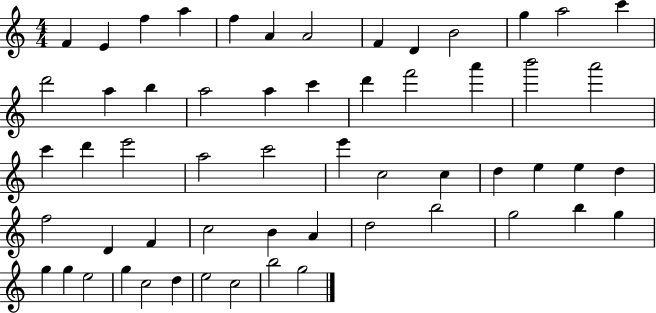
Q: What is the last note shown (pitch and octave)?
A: G5